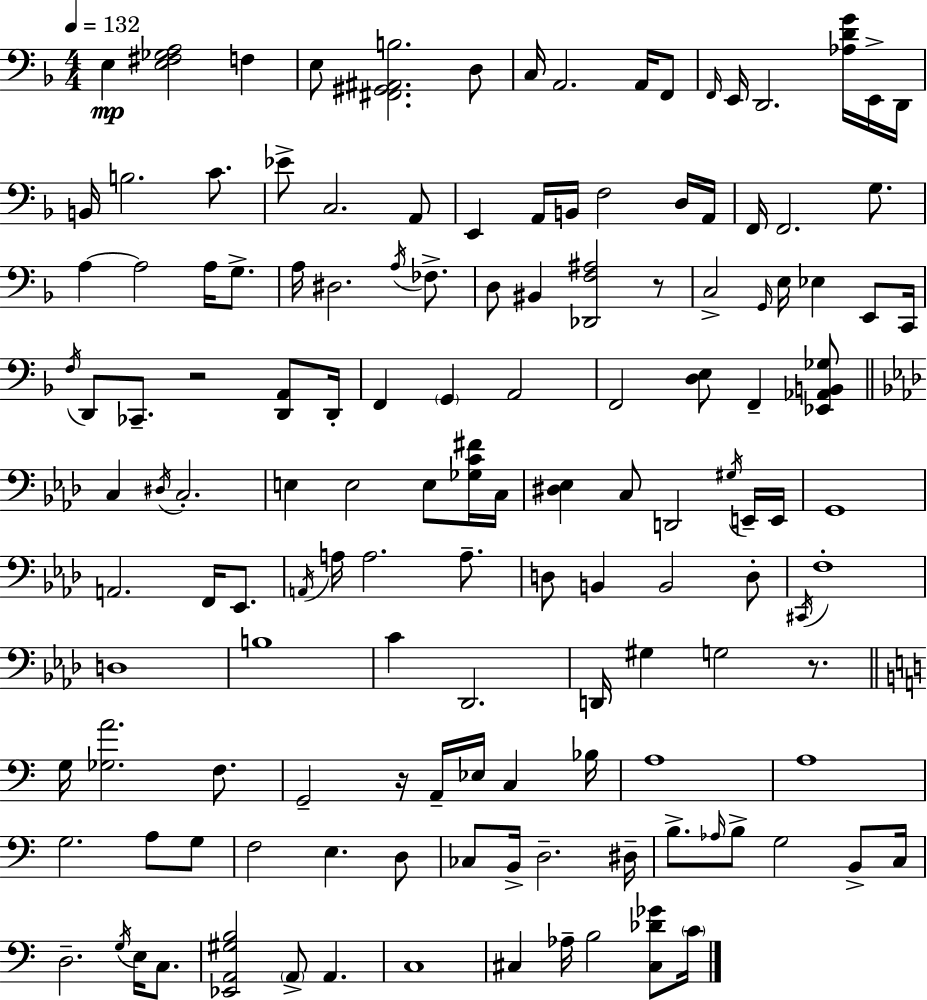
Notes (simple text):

E3/q [E3,F#3,Gb3,A3]/h F3/q E3/e [F#2,G#2,A#2,B3]/h. D3/e C3/s A2/h. A2/s F2/e {F2/s} E2/s D2/h. [Ab3,D4,G4]/s E2/s D2/s B2/s B3/h. C4/e. Eb4/e C3/h. A2/e E2/q A2/s B2/s F3/h D3/s A2/s F2/s F2/h. G3/e. A3/q A3/h A3/s G3/e. A3/s D#3/h. {A3/s} Fb3/e. D3/e B#2/q [Db2,F3,A#3]/h R/e C3/h {G2/s} E3/s Eb3/q E2/e C2/s {F3/s} D2/e Cb2/e. R/h [D2,A2]/e D2/s F2/q G2/q A2/h F2/h [D3,E3]/e F2/q [Eb2,Ab2,B2,Gb3]/e C3/q {D#3/s} C3/h. E3/q E3/h E3/e [Gb3,C4,F#4]/s C3/s [D#3,Eb3]/q C3/e D2/h {G#3/s} E2/s E2/s G2/w A2/h. F2/s Eb2/e. {A2/s} A3/s A3/h. A3/e. D3/e B2/q B2/h D3/e {C#2/s} F3/w D3/w B3/w C4/q Db2/h. D2/s G#3/q G3/h R/e. G3/s [Gb3,A4]/h. F3/e. G2/h R/s A2/s Eb3/s C3/q Bb3/s A3/w A3/w G3/h. A3/e G3/e F3/h E3/q. D3/e Cb3/e B2/s D3/h. D#3/s B3/e. {Ab3/s} B3/e G3/h B2/e C3/s D3/h. {G3/s} E3/s C3/e. [Eb2,A2,G#3,B3]/h A2/e A2/q. C3/w C#3/q Ab3/s B3/h [C#3,Db4,Gb4]/e C4/s